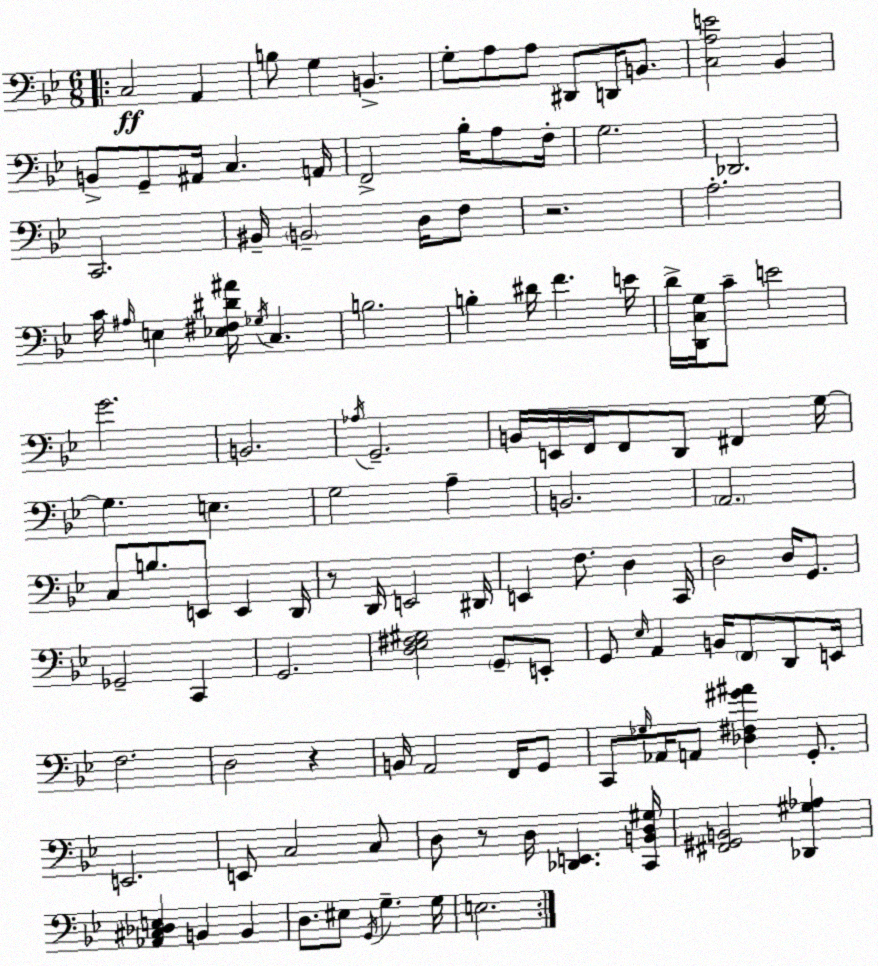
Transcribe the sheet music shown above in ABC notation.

X:1
T:
M:6/8
L:1/8
K:Gm clef=bass
|: !ff!C,4 A,,2 | =B, G,2 !accent!=B,,3 | .G, A, A, ^D,, =D,,/2 =B,,3/2 | [C,A,=E]4 B,,2 |
!accent!=B,, !tenuto!G,, ^A,,/2 C,3 =A,,/2 | !accent!F,,4 .B,/2 A, .F,/2 | G,6 | _D,,6 |
C,,6 | !tenuto!^B,,/2 !tenuto!=B,,4 D,/2 F, | z6 | .A,6 |
C/2 {^A,/2} =E,2 [_E,^F,^D^A]/2 {/_G,/2} C,3 | =B,6 | .=B,2 ^D/2 F3 =E/2 | !accent!D/2 [D,,C,G,]/2 !tenuto!C =E4 |
G6 | =B,,6 | {/_A,/2} !tenuto!G,,6 | =B,,/2 =E,,/2 F,,/2 F,, D,, ^F,,2 G,/2- |
G,3 =E,3 | G,4 !tenuto!A,2 | =B,,6 | A,,6 |
C, =B,3/2 =E,, =E,,2 D,,/2 | z D,,/2 =E,,4 ^D,,/2 | =E,,2 F,3/2 D,2 C,,/2 | D,4 D,/2 G,,3/2 |
!tenuto!_G,,4 C,,2 | G,,6 | [D,E,^F,^G,]4 !tenuto!=G,, .=E,, | G,, {E,/2} A,,2 =B,,/2 F,, D,, =E,,/2 |
F,6 | D,4 z2 | =B,,/2 A,,4 F,,/2 G,, | C,, {_G,/2} _A,,/2 =A,, [_D,^F,^G^A]2 .=G,,3/2 |
=E,,6 | =E,, C,4 C, | D, z D,/2 [_D,,=E,,]3 [C,,=B,,=D,^G,]/2 | [^F,,^G,,=B,,]4 [_D,,^G,_A,]2 |
[_A,,^C,_D,=E,]2 =B,,2 =B,,2 | D,3/2 ^E, {/G,,/2} !tenuto!G,3 G,/2 | =E,6 :|